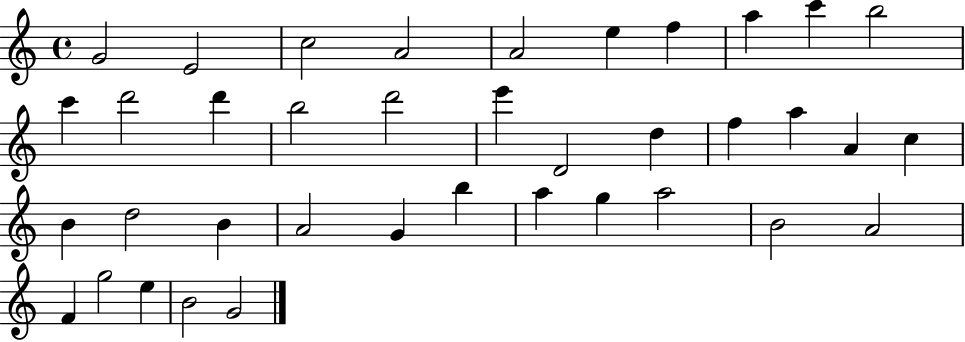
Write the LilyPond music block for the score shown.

{
  \clef treble
  \time 4/4
  \defaultTimeSignature
  \key c \major
  g'2 e'2 | c''2 a'2 | a'2 e''4 f''4 | a''4 c'''4 b''2 | \break c'''4 d'''2 d'''4 | b''2 d'''2 | e'''4 d'2 d''4 | f''4 a''4 a'4 c''4 | \break b'4 d''2 b'4 | a'2 g'4 b''4 | a''4 g''4 a''2 | b'2 a'2 | \break f'4 g''2 e''4 | b'2 g'2 | \bar "|."
}